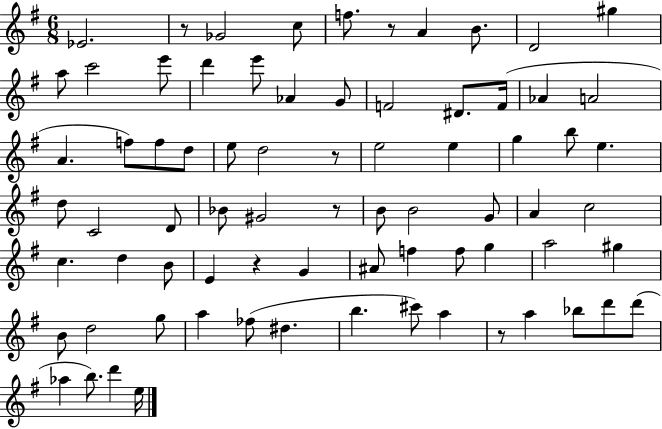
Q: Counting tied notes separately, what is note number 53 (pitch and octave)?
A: B4